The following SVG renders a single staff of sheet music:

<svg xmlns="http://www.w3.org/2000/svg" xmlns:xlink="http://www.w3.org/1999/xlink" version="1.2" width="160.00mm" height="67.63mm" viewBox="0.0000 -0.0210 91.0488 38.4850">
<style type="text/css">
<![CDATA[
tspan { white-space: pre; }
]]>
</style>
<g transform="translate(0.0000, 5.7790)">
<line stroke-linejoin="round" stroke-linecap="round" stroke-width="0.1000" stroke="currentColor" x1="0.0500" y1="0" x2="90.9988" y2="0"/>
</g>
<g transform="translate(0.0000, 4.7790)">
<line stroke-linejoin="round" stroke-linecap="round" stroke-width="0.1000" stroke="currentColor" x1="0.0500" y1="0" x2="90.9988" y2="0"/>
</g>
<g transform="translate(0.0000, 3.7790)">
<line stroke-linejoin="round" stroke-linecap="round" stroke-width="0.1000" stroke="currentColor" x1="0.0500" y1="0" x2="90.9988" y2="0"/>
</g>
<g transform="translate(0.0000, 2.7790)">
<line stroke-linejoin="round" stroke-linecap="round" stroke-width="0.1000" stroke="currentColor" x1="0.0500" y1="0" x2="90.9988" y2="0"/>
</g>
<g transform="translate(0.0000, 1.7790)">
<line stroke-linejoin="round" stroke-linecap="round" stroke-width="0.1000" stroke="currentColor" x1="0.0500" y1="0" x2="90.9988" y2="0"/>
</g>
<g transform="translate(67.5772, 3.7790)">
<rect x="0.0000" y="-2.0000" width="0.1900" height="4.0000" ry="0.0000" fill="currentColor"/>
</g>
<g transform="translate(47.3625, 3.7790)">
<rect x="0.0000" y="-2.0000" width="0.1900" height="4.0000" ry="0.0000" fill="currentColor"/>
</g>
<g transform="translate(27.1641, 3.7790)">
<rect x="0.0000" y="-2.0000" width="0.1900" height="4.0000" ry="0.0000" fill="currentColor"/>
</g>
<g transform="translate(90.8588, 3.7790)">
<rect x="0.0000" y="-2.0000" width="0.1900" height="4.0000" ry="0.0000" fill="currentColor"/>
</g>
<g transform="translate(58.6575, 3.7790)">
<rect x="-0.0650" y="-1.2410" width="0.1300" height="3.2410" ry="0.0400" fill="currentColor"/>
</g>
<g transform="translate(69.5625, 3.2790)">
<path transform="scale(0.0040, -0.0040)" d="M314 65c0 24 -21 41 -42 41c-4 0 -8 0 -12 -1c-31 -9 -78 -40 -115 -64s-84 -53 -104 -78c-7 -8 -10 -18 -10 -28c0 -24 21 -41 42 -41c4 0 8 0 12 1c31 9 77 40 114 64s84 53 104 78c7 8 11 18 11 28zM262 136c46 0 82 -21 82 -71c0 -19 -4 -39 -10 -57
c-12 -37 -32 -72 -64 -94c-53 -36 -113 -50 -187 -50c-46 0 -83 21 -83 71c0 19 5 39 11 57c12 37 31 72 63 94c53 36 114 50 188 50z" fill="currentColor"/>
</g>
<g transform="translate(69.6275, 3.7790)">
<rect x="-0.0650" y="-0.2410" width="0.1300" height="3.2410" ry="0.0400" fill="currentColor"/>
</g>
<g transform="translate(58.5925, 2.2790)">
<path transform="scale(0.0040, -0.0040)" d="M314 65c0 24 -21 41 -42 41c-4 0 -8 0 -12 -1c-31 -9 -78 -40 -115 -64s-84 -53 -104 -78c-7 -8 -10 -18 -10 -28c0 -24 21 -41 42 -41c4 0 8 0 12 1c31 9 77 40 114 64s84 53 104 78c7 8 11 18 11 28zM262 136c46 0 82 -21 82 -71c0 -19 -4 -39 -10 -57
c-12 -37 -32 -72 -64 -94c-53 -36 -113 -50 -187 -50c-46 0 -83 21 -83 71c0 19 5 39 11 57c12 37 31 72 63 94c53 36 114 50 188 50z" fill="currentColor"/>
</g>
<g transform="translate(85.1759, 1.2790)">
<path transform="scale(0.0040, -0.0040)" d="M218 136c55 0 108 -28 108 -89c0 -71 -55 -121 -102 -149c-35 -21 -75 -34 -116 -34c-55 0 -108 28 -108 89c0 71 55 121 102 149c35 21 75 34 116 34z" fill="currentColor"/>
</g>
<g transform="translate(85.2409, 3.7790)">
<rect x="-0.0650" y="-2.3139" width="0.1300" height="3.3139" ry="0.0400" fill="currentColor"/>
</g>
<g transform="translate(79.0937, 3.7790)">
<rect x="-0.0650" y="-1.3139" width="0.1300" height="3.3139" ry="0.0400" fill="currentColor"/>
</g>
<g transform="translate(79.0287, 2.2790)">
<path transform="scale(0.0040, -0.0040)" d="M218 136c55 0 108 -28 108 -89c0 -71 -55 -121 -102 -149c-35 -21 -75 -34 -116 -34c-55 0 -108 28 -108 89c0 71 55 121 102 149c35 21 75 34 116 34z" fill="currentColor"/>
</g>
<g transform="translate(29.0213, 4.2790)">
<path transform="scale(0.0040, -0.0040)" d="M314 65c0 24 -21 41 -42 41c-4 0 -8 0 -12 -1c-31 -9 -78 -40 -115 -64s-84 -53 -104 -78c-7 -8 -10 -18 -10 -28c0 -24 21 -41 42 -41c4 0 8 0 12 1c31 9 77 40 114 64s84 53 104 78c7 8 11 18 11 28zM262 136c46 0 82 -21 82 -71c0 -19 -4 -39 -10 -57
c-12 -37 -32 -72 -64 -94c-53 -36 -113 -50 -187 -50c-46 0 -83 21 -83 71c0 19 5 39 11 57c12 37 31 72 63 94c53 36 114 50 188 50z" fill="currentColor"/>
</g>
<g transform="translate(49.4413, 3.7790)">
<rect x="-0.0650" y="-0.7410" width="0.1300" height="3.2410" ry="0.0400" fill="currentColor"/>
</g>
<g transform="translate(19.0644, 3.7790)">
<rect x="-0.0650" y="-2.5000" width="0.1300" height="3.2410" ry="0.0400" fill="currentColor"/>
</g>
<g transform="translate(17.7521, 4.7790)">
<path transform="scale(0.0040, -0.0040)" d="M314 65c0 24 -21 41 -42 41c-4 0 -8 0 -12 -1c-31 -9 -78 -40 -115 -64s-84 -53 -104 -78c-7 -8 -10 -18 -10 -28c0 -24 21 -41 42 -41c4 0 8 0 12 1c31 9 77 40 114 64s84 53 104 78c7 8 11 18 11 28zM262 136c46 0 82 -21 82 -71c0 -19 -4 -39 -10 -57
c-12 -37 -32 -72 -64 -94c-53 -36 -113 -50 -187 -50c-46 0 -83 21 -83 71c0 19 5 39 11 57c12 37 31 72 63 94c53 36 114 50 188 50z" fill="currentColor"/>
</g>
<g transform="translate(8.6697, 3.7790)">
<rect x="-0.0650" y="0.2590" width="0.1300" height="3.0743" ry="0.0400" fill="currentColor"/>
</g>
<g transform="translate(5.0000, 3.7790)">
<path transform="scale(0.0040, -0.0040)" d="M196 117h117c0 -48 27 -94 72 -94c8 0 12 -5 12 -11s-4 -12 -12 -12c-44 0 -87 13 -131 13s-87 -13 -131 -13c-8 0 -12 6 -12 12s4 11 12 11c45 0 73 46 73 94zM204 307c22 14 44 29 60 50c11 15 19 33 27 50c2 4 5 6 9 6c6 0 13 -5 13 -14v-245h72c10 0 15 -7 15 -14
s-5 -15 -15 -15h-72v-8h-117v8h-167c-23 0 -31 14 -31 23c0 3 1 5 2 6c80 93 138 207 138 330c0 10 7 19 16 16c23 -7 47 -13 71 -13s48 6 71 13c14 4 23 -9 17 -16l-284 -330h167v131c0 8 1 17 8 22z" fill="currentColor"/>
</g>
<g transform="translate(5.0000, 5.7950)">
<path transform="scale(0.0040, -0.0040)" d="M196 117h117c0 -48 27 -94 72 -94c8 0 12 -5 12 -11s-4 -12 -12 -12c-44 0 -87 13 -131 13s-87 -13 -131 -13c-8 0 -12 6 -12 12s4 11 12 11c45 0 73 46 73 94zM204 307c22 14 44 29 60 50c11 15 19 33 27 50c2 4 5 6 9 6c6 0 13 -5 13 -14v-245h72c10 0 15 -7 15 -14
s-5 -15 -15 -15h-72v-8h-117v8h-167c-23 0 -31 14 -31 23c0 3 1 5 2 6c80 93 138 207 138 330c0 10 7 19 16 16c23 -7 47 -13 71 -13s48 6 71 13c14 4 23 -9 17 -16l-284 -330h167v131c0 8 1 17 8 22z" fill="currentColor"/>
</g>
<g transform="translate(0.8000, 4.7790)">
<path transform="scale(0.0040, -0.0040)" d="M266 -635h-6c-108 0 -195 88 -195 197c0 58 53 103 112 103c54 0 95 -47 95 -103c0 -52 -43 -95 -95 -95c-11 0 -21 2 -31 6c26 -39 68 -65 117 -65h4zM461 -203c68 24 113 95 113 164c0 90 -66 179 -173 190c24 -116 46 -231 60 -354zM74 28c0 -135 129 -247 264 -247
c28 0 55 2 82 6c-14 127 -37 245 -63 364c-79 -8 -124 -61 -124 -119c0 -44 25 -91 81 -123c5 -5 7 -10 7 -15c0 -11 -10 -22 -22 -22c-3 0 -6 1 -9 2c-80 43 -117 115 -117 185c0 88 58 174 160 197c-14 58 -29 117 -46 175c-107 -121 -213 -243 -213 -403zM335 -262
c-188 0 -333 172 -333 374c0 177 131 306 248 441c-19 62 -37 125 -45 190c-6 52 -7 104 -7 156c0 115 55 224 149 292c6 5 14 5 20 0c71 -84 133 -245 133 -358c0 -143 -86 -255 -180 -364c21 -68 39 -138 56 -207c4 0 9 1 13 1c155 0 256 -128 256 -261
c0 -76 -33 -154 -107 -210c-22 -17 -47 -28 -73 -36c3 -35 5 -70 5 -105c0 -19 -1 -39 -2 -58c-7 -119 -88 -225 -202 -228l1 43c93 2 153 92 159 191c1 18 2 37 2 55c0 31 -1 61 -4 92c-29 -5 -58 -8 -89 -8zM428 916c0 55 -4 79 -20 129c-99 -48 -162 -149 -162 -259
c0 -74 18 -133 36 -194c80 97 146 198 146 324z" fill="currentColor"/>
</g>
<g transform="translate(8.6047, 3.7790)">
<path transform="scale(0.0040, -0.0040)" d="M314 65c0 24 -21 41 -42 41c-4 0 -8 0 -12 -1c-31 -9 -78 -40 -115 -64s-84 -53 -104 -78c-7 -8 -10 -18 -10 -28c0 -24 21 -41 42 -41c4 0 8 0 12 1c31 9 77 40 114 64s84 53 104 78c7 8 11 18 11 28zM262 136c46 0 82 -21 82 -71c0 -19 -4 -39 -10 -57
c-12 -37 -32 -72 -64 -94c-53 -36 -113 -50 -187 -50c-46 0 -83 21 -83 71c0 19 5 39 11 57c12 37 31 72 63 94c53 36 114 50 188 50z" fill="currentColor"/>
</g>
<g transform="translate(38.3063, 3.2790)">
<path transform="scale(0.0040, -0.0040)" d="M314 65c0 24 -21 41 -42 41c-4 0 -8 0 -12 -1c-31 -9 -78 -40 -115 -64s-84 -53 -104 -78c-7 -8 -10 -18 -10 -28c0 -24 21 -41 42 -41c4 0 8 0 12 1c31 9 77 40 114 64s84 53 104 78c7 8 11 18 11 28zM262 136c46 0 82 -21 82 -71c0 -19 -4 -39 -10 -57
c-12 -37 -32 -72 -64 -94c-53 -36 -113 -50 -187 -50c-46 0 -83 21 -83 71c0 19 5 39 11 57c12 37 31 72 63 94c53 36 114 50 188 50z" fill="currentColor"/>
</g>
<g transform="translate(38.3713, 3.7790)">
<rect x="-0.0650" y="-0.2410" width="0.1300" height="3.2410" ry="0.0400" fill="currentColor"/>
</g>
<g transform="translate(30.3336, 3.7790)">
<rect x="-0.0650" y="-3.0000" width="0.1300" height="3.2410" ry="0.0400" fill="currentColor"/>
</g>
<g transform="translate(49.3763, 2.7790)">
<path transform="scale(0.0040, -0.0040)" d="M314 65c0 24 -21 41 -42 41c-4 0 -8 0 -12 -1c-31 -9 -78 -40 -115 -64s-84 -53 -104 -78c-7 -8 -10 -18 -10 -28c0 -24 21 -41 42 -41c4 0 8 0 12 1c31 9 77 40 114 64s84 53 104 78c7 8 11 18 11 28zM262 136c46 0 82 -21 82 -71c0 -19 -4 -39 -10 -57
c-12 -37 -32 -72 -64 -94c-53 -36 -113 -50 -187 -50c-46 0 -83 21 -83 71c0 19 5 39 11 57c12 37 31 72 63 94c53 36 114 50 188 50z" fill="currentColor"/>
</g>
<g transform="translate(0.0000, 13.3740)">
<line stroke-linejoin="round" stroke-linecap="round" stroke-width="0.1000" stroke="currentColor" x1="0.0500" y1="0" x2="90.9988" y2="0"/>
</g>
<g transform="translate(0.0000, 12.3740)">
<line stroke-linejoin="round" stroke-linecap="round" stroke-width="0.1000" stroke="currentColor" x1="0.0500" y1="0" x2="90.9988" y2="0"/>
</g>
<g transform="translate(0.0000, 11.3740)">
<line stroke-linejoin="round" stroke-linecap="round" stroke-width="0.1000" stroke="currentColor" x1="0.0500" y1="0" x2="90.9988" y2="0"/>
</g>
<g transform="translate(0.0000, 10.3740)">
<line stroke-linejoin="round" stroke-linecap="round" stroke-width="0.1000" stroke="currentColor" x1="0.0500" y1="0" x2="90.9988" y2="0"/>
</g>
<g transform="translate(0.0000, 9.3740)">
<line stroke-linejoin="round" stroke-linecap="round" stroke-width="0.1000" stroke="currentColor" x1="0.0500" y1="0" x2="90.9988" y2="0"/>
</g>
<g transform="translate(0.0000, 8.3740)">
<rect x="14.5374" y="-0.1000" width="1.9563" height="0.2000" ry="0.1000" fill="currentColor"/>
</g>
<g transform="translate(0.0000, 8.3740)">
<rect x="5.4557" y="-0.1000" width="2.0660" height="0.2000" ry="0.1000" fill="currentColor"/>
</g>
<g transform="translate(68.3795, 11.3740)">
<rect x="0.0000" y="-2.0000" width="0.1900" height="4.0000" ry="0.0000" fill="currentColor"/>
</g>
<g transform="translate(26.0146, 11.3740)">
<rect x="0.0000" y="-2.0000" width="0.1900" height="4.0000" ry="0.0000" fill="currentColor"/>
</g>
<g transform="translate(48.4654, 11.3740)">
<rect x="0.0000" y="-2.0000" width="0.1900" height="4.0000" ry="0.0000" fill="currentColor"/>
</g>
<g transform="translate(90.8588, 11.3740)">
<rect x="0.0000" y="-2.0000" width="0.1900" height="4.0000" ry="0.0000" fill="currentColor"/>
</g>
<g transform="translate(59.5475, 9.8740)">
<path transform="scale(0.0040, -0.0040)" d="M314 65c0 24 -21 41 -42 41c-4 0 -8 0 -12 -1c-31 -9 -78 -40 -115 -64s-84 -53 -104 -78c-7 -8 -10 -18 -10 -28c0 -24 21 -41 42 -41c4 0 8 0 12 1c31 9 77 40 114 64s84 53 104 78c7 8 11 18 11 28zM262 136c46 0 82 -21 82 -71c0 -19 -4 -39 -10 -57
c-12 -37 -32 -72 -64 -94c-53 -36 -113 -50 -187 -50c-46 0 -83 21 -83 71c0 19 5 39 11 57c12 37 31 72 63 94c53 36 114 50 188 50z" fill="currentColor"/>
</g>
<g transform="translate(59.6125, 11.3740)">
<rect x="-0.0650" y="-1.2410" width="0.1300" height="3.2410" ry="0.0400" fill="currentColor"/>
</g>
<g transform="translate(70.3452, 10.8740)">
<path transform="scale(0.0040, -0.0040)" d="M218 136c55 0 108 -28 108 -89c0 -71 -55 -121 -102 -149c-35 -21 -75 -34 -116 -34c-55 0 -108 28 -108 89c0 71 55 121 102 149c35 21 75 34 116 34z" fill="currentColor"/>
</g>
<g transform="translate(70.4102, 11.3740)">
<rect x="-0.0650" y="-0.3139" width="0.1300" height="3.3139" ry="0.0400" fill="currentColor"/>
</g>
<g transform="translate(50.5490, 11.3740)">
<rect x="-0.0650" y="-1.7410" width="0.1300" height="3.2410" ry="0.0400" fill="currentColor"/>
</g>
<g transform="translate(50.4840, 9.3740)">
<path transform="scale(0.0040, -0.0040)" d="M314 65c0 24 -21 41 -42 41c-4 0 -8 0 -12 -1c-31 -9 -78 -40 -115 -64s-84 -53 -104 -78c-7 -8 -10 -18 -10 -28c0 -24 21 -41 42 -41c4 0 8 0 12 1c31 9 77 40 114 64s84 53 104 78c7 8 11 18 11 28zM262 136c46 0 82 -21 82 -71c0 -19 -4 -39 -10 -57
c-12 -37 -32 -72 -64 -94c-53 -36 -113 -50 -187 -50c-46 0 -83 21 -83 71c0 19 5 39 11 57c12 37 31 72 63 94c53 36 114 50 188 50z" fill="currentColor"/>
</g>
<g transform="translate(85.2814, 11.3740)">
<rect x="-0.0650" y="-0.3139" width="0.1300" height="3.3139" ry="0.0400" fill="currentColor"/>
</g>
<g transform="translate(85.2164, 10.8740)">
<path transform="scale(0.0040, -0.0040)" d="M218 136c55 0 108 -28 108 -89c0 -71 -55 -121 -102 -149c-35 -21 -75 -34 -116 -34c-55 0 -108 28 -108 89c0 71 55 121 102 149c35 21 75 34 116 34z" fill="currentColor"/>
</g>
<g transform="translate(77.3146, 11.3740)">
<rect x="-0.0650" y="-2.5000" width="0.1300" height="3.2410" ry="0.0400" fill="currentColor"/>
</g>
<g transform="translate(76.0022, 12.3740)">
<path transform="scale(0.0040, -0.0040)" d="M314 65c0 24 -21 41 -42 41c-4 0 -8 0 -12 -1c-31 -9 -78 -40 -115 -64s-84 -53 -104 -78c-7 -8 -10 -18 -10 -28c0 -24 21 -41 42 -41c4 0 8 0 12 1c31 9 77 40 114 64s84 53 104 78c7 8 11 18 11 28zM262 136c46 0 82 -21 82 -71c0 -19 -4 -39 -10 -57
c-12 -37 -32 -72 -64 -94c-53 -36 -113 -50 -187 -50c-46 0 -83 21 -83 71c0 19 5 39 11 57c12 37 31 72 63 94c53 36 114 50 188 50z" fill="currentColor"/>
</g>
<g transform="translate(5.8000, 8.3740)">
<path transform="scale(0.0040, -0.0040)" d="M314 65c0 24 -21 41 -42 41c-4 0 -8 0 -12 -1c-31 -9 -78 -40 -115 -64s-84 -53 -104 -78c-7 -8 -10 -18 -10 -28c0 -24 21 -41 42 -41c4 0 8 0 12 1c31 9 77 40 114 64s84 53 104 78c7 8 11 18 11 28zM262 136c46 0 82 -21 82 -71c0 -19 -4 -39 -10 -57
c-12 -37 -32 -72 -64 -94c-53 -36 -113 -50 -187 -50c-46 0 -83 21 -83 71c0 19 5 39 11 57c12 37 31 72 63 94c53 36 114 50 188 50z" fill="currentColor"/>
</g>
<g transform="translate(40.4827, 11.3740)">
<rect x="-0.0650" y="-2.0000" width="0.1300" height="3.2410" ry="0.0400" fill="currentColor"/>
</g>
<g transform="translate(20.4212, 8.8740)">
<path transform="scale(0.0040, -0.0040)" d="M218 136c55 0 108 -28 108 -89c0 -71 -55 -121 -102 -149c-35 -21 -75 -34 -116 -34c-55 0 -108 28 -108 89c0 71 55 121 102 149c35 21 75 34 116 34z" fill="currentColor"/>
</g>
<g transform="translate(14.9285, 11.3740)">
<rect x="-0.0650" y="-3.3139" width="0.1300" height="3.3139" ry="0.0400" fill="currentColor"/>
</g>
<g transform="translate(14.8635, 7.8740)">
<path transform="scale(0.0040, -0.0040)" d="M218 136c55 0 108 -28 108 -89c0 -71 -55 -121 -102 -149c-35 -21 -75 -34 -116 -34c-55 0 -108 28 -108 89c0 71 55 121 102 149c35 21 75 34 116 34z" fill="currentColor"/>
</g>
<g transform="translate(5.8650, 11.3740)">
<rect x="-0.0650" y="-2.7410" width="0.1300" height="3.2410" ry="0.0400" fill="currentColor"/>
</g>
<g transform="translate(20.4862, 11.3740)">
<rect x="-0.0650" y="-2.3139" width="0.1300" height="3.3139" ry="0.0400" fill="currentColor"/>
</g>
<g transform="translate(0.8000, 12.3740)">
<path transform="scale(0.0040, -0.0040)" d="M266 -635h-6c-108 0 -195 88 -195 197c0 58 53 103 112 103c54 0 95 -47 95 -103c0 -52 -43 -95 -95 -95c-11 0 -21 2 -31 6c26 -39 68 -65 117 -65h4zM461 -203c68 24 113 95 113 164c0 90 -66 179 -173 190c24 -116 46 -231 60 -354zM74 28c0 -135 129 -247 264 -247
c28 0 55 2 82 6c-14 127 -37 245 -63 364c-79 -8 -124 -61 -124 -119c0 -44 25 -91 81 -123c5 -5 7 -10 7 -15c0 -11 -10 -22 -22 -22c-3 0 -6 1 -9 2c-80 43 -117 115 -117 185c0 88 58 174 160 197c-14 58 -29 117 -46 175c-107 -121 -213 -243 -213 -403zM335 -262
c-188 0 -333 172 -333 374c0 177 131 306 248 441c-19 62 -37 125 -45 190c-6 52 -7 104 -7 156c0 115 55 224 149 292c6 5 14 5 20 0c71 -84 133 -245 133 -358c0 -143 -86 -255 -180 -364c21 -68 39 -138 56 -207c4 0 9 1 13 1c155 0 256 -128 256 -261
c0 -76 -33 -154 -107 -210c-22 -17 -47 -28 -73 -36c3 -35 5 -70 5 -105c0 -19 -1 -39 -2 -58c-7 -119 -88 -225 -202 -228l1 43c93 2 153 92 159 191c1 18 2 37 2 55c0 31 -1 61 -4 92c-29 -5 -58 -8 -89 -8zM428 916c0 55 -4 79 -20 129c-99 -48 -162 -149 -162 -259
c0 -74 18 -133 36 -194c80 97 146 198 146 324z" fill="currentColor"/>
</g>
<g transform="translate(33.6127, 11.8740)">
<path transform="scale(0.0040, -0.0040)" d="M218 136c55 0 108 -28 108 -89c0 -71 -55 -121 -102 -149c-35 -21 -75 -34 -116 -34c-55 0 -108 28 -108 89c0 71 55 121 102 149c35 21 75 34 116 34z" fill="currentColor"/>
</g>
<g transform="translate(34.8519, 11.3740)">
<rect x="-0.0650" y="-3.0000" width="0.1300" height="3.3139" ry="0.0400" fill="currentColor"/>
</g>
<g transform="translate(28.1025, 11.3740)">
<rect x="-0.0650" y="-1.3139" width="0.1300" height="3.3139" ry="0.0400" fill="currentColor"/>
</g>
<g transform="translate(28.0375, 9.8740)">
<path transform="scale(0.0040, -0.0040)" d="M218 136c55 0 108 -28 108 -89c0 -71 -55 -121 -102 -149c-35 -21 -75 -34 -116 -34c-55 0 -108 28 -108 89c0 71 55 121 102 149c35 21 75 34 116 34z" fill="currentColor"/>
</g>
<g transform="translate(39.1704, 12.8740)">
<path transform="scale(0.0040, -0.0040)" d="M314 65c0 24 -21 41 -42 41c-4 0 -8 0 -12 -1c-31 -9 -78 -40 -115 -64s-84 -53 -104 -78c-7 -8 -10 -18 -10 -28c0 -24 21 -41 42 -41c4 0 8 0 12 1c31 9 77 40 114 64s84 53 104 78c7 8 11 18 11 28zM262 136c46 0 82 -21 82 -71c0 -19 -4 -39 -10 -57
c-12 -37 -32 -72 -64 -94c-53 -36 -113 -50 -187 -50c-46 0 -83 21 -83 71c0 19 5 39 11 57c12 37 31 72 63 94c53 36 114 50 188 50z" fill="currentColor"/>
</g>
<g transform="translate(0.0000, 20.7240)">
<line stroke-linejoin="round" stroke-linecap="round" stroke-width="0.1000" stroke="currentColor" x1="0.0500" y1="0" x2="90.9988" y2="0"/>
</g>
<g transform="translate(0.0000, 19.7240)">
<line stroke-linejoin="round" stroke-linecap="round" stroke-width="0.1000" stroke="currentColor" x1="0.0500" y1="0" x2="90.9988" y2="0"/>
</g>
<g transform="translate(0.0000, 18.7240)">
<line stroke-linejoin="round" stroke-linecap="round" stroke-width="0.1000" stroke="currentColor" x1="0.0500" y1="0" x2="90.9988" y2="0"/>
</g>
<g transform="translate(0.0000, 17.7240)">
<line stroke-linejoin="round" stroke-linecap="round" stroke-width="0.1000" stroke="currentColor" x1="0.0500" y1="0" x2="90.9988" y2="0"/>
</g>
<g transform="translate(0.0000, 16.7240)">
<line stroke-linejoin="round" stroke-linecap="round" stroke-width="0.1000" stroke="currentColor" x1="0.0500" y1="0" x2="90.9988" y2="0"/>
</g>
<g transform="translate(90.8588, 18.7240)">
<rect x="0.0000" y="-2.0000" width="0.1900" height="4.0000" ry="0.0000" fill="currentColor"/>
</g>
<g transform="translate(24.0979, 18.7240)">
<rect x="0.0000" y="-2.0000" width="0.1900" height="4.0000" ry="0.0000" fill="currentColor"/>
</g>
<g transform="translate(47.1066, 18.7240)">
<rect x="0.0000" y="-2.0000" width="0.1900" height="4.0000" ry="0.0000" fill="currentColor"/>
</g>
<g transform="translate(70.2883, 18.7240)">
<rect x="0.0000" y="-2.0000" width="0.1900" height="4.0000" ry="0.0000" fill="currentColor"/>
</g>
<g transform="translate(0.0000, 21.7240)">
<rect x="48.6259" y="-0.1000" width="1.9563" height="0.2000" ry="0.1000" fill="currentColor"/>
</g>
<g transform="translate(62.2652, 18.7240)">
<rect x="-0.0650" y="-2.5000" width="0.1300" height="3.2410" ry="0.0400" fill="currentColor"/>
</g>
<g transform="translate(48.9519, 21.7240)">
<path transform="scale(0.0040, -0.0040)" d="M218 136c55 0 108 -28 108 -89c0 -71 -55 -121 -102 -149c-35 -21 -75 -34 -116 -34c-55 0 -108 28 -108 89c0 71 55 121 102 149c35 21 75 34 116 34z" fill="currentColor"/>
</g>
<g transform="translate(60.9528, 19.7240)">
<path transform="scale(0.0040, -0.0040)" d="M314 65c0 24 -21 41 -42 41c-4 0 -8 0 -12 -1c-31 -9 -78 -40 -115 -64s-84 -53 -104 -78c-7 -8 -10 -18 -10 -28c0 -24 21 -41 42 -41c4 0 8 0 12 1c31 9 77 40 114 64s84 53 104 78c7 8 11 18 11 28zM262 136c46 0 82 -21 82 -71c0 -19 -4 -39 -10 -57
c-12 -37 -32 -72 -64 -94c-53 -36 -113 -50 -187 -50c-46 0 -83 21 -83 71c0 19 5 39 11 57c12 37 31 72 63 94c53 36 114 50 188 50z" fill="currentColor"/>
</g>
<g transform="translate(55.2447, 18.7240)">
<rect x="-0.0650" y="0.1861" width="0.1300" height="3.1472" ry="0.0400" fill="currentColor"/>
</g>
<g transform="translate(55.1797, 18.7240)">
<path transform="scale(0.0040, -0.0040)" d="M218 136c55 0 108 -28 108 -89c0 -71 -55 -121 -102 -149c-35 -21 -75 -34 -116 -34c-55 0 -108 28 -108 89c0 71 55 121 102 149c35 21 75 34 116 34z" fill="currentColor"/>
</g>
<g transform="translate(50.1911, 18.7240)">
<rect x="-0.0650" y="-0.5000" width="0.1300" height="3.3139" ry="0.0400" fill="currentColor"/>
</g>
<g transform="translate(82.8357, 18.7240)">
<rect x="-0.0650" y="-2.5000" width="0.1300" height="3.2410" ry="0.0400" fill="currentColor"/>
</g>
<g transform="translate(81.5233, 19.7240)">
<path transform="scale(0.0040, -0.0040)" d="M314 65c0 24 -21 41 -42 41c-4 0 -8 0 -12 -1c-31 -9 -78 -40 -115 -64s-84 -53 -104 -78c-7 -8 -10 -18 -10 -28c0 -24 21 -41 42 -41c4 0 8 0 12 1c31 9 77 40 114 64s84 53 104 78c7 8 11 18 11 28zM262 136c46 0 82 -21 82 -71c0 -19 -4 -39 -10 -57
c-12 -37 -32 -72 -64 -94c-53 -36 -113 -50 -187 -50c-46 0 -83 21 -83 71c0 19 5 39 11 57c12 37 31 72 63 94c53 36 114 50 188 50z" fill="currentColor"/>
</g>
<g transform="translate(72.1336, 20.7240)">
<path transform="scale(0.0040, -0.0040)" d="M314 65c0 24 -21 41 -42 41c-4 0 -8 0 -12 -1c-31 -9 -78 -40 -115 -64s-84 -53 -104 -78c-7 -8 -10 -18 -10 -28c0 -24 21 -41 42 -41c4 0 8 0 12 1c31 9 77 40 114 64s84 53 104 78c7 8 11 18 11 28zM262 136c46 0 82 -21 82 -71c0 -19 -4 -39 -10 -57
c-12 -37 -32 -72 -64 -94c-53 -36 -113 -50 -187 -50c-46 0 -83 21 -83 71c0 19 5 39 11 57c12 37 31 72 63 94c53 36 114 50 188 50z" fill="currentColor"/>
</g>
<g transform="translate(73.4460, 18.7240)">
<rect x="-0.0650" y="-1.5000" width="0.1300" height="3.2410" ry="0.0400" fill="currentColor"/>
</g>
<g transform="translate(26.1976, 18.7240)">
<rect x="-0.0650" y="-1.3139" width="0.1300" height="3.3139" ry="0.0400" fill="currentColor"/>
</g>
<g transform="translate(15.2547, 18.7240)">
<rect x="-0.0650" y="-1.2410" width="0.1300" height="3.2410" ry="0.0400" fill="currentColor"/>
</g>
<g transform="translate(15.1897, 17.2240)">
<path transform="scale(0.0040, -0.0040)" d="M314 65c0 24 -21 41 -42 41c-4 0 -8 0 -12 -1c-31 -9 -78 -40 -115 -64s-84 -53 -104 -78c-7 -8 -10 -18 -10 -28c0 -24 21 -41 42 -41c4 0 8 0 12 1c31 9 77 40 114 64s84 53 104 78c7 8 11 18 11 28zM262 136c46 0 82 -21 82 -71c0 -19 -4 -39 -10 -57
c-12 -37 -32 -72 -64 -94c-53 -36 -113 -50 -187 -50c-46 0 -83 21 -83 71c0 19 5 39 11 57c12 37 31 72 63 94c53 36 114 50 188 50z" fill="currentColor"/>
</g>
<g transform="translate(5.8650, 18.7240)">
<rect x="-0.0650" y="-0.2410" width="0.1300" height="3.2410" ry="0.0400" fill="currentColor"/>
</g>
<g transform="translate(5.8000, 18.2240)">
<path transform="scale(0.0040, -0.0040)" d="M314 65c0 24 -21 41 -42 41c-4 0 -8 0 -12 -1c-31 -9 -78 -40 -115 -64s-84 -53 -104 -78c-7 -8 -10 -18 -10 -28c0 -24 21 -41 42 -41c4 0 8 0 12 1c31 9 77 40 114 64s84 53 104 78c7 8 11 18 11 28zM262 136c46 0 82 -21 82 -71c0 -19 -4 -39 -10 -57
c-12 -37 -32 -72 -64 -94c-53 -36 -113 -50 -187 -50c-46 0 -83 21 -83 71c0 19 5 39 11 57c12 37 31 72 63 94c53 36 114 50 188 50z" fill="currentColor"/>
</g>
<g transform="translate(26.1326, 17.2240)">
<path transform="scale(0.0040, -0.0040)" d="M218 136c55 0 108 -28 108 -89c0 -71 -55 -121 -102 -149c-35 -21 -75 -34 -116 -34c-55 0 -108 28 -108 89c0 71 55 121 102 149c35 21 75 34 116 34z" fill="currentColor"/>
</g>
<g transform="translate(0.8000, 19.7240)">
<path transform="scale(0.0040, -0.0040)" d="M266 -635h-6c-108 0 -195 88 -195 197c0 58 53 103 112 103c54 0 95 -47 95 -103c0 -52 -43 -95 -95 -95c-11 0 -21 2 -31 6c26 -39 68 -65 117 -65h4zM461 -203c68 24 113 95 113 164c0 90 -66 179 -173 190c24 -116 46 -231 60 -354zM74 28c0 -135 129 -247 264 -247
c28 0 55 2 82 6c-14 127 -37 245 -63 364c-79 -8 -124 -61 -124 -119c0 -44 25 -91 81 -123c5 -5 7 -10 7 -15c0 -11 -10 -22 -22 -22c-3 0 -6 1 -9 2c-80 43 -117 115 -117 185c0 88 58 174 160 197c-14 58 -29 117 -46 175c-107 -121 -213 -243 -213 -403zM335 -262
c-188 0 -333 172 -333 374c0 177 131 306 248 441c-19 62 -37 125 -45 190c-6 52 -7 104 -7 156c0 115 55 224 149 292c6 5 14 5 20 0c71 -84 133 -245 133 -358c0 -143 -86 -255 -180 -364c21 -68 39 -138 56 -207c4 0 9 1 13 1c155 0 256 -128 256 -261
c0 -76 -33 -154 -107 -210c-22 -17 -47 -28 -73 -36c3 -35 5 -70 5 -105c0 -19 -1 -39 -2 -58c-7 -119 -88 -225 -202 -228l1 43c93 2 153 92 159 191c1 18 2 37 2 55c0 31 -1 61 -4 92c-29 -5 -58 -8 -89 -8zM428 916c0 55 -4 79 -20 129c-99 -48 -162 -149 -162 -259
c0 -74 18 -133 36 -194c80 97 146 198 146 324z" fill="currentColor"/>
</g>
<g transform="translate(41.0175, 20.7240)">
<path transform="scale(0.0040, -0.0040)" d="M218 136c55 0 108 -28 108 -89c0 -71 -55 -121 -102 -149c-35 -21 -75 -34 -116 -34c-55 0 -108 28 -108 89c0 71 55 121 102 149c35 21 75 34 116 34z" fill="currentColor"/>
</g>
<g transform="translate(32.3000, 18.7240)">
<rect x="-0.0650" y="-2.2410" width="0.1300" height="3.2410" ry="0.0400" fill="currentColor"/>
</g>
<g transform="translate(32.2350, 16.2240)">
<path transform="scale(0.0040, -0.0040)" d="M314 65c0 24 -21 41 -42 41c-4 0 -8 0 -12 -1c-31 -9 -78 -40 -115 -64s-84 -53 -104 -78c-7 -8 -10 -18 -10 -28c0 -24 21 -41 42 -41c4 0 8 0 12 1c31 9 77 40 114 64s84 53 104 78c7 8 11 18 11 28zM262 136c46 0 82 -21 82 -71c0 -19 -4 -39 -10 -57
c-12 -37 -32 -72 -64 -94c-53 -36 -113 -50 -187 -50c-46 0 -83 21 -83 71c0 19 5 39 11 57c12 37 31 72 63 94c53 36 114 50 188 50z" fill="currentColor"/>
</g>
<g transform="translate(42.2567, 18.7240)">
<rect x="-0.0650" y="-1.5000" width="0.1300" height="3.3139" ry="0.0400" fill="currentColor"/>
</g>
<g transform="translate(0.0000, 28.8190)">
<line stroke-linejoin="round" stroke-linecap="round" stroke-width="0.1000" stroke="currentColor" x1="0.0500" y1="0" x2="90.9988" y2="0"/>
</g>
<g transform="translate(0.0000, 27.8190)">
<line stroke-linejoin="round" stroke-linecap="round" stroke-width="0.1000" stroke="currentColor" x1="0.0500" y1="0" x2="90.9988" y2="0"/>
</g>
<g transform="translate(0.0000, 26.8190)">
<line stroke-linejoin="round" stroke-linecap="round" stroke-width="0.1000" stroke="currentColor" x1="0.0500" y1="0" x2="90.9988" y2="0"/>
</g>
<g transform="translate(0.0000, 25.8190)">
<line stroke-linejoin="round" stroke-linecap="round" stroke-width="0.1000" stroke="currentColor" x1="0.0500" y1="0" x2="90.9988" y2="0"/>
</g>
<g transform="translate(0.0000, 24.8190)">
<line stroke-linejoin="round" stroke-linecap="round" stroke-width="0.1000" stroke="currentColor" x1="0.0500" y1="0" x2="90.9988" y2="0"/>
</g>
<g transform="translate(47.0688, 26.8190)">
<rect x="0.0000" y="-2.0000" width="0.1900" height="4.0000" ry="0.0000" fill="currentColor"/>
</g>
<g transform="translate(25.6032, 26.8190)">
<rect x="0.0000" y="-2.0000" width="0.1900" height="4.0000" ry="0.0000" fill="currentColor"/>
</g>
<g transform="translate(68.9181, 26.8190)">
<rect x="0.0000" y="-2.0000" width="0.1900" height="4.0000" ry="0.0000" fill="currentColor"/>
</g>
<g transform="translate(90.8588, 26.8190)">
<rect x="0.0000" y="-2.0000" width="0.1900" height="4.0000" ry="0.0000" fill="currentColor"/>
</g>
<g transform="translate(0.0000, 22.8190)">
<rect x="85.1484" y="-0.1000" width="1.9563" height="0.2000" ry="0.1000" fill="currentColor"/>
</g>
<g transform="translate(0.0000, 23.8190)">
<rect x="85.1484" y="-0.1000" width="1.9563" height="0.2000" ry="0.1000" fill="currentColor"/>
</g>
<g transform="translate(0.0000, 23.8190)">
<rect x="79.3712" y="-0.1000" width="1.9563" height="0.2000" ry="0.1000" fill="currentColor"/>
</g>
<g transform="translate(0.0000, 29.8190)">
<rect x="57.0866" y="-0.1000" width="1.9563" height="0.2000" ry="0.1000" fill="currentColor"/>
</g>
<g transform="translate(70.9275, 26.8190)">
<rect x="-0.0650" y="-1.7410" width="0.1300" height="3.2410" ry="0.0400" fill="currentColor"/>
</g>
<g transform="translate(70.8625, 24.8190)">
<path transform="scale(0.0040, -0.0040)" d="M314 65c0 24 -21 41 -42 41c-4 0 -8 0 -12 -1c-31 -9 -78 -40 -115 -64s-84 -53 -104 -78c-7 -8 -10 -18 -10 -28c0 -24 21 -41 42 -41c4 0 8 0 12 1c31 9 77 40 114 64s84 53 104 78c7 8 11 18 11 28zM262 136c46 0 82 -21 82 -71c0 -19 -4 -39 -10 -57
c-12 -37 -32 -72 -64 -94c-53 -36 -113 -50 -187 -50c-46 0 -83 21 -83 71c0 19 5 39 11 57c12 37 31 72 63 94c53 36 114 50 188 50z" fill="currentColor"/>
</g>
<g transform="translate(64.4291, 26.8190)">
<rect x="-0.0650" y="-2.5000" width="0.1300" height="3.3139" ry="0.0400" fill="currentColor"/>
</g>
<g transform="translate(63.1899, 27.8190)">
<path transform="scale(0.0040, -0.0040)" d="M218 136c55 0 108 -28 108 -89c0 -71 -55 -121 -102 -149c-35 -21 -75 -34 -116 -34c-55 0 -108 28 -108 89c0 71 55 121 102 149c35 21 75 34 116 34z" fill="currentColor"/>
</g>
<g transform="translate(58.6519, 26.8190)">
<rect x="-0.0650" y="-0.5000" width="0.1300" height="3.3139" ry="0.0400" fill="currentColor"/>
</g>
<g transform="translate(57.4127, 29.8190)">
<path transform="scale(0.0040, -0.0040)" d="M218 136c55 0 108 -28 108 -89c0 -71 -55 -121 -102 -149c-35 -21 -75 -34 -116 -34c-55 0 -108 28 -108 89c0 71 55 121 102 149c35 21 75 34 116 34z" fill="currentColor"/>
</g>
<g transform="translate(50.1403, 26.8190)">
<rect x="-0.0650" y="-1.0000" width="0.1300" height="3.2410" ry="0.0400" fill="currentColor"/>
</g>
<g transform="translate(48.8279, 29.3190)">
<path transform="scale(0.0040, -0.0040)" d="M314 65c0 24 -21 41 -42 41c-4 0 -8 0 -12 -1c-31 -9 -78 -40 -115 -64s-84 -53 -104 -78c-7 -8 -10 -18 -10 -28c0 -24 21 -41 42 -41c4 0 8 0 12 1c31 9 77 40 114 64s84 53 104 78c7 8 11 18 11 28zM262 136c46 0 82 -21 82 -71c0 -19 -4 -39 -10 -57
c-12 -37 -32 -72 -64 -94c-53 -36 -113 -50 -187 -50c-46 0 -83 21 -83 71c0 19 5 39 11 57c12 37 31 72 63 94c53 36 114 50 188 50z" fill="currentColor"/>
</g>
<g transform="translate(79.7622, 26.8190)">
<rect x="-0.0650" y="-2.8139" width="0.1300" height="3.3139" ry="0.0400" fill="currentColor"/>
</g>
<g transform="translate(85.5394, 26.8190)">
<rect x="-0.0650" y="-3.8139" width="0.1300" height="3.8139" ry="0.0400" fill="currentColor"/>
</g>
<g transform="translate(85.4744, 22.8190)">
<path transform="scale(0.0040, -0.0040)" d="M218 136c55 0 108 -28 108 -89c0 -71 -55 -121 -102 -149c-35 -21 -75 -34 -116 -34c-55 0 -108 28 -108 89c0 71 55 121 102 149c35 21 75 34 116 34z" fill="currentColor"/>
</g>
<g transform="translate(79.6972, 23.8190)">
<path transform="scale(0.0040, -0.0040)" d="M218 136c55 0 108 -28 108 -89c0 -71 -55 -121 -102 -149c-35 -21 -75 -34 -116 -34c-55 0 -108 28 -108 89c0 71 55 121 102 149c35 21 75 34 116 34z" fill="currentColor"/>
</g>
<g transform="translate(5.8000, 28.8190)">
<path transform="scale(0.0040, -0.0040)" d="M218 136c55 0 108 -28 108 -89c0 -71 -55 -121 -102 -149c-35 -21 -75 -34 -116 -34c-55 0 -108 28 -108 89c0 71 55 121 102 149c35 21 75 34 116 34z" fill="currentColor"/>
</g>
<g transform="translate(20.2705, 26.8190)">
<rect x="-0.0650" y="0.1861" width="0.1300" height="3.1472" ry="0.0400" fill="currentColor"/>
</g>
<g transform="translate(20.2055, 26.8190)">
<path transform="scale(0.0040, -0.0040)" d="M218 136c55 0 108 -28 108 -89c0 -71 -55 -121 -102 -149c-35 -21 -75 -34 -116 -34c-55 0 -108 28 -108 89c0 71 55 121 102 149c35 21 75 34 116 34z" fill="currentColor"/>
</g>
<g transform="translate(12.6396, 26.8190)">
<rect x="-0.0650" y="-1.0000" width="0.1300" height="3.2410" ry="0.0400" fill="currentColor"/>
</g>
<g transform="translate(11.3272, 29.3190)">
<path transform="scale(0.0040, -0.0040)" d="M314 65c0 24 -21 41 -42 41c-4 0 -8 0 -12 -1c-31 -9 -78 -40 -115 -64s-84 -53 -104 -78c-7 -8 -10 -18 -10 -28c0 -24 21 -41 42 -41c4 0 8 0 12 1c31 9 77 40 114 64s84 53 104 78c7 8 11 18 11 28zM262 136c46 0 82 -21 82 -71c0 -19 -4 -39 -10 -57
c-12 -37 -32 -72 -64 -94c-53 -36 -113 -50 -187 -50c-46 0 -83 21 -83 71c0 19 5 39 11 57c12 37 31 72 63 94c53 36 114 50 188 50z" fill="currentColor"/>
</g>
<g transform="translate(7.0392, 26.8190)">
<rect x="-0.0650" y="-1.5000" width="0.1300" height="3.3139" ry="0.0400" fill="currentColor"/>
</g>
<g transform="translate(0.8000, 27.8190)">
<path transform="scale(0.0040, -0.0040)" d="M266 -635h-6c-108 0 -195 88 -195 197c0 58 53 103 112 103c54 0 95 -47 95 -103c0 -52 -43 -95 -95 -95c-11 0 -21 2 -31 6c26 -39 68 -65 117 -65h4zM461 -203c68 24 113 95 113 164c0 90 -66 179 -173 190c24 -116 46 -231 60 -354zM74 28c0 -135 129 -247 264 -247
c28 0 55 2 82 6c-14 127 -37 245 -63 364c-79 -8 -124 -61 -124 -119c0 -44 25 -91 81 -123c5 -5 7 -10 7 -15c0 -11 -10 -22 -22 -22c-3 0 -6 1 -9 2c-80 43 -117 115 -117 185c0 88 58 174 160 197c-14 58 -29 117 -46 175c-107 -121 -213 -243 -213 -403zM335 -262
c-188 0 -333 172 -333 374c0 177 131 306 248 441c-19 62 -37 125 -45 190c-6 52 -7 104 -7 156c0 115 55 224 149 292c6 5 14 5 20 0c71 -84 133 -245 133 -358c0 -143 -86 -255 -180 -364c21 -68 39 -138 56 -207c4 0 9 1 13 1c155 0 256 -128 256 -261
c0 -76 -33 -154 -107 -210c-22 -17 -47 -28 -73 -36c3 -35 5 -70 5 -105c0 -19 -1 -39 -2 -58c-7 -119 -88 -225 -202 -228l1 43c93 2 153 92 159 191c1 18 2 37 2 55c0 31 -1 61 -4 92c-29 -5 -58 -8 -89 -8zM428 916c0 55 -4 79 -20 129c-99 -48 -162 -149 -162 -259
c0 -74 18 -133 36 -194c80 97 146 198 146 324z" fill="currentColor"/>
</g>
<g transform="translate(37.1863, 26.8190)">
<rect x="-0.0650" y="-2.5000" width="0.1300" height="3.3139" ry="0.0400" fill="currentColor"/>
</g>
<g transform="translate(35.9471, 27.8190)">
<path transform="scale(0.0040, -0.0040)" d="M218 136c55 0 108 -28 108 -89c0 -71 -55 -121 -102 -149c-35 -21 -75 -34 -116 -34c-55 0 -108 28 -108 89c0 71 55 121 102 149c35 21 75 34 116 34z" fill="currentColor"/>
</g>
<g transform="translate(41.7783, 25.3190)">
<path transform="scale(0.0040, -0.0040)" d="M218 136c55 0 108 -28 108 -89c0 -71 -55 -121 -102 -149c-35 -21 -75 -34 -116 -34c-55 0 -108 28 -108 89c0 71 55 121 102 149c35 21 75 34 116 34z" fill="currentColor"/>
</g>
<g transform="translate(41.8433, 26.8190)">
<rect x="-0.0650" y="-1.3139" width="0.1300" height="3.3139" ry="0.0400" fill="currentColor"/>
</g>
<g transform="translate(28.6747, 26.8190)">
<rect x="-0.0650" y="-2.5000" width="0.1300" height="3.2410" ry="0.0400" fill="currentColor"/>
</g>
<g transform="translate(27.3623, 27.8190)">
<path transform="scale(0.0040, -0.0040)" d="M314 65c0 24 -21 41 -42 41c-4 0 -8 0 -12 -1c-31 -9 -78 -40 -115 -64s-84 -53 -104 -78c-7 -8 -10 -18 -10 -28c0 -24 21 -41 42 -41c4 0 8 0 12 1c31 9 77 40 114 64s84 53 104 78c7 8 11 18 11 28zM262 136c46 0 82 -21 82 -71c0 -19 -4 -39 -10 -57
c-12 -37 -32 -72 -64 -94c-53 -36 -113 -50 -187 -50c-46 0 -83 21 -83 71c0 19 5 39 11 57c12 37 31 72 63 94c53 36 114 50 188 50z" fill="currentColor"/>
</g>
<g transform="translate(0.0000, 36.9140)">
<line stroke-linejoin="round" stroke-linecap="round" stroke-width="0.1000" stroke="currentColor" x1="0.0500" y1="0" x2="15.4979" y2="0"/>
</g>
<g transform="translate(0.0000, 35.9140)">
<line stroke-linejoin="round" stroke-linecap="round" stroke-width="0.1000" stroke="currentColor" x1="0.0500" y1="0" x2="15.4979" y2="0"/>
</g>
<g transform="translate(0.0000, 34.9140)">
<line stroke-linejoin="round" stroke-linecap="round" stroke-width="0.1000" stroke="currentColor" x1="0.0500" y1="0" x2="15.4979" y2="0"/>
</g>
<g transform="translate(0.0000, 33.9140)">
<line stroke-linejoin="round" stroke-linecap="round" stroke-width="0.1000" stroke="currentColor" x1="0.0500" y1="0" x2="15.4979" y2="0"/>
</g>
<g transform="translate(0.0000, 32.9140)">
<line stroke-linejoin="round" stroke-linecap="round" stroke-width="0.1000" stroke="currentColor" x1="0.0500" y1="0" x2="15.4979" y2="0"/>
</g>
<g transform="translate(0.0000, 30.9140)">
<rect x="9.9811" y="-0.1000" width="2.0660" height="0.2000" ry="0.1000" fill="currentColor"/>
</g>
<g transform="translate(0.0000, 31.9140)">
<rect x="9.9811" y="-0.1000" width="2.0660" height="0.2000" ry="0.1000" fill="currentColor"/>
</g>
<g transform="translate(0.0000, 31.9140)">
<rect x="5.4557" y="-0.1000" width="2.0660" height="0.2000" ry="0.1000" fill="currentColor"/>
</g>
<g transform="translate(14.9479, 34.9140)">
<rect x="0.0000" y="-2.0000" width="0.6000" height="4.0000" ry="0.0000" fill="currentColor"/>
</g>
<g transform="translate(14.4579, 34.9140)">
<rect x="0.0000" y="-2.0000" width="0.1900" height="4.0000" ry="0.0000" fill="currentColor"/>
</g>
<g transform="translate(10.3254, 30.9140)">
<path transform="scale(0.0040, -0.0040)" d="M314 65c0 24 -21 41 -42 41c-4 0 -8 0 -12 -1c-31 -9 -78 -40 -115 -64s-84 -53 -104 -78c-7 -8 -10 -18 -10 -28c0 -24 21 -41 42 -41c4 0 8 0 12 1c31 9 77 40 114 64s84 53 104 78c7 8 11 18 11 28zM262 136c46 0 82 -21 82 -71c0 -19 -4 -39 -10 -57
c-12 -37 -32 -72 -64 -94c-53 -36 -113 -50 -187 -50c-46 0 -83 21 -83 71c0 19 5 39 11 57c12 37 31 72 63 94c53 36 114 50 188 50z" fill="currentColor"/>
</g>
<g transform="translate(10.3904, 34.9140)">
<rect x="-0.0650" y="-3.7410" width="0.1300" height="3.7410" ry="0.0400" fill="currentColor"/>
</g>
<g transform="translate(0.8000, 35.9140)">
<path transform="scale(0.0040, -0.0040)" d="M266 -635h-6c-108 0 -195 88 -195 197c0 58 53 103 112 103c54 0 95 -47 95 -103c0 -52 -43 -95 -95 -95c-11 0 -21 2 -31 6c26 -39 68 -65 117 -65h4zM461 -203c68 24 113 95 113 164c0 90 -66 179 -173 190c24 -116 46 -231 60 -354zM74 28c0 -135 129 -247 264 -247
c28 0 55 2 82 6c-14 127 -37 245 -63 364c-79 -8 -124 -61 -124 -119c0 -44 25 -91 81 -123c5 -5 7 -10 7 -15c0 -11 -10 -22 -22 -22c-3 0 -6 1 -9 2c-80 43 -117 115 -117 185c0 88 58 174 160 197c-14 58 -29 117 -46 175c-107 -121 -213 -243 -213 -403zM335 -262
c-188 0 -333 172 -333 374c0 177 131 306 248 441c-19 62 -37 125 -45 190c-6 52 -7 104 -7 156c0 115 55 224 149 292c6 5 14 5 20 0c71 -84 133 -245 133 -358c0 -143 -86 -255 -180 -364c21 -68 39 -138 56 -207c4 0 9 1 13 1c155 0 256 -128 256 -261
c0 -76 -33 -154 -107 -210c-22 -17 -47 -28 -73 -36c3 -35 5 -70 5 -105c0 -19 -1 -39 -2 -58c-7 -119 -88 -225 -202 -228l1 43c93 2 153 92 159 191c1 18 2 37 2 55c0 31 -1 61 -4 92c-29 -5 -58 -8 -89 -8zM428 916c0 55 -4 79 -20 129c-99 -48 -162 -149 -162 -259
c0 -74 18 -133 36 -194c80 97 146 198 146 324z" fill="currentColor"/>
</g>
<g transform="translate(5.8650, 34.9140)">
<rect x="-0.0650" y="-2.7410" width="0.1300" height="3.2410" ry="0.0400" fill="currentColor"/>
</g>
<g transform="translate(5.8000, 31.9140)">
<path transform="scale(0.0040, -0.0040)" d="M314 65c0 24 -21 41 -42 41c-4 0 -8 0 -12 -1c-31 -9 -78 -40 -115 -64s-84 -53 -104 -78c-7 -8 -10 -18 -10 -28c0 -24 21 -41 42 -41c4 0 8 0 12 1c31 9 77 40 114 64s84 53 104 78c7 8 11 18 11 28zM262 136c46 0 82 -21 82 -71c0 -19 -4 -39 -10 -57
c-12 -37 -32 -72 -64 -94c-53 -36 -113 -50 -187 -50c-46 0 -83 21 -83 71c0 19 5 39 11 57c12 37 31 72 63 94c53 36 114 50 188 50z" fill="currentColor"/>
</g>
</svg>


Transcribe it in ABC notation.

X:1
T:
M:4/4
L:1/8
K:C
B4 G4 | A4 c4 | d4 e4 | c4 e2 g2 |
a4 b2 g2 | e2 A2 F4 | f4 e4 | c2 G4 c2 |
c4 e4 | e2 g4 E2 | C2 B2 G4 | E4 G4 |
E2 D4 B2 | G4 G2 e2 | D4 C2 G2 | f4 a2 c'2 |
a4 c'4 |]